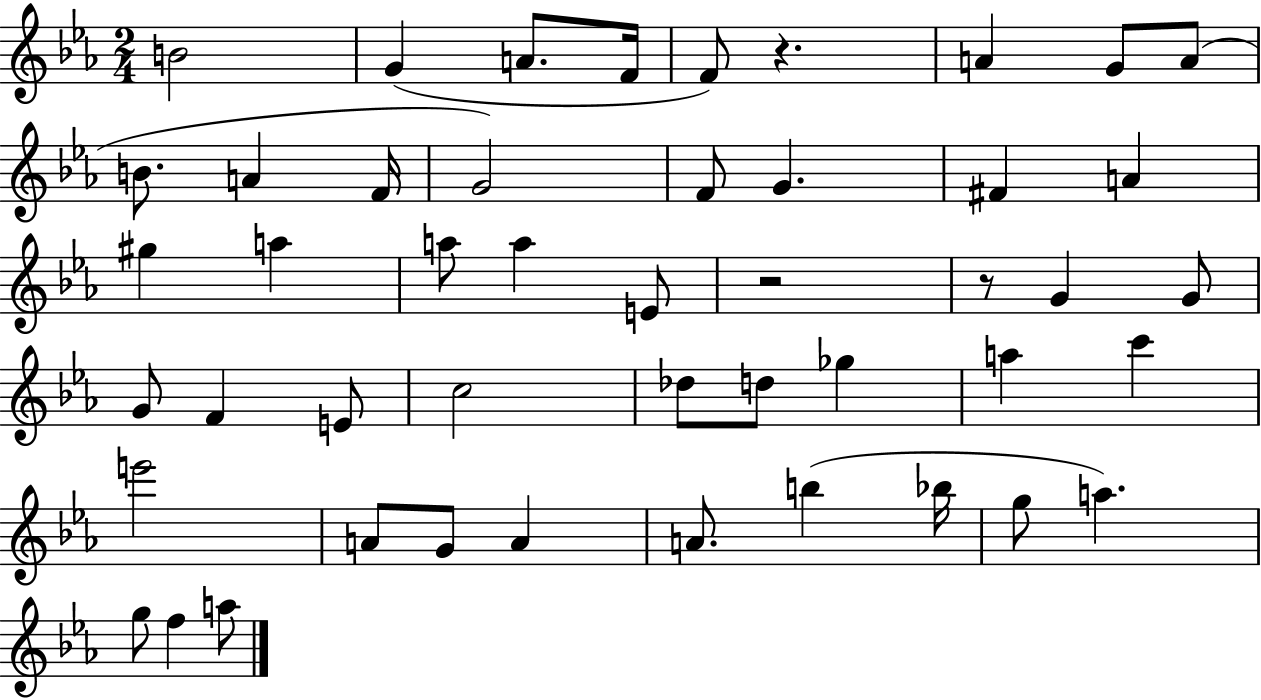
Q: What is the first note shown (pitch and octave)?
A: B4